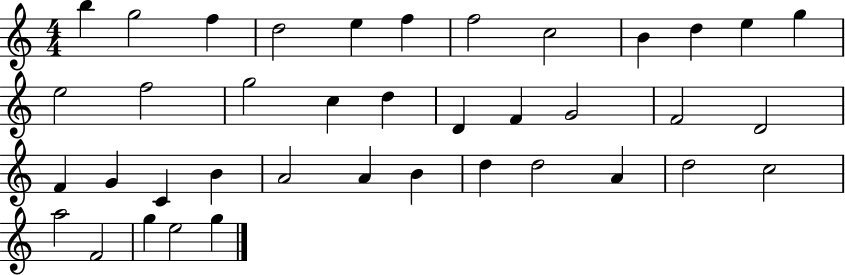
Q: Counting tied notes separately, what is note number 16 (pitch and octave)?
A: C5